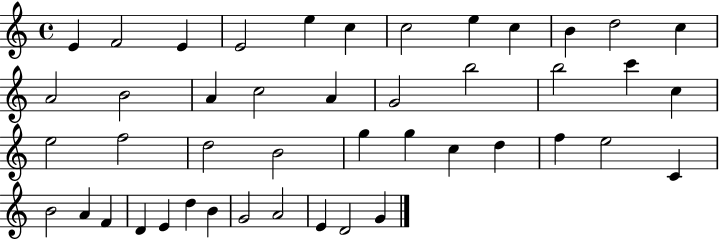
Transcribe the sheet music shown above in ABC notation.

X:1
T:
M:C
L:1/8
K:C
E2 F4 E2 | E4 e2 c2 | c4 e2 c2 | B2 d4 c2 |
A4 B4 | A2 c4 A2 | G4 b4 | b4 c'2 c2 |
e4 f4 | d4 B4 | g2 g2 c2 d2 | f2 e4 C2 |
B4 A2 F2 | D2 E2 d2 B2 | G4 A4 | E2 D4 G2 |]